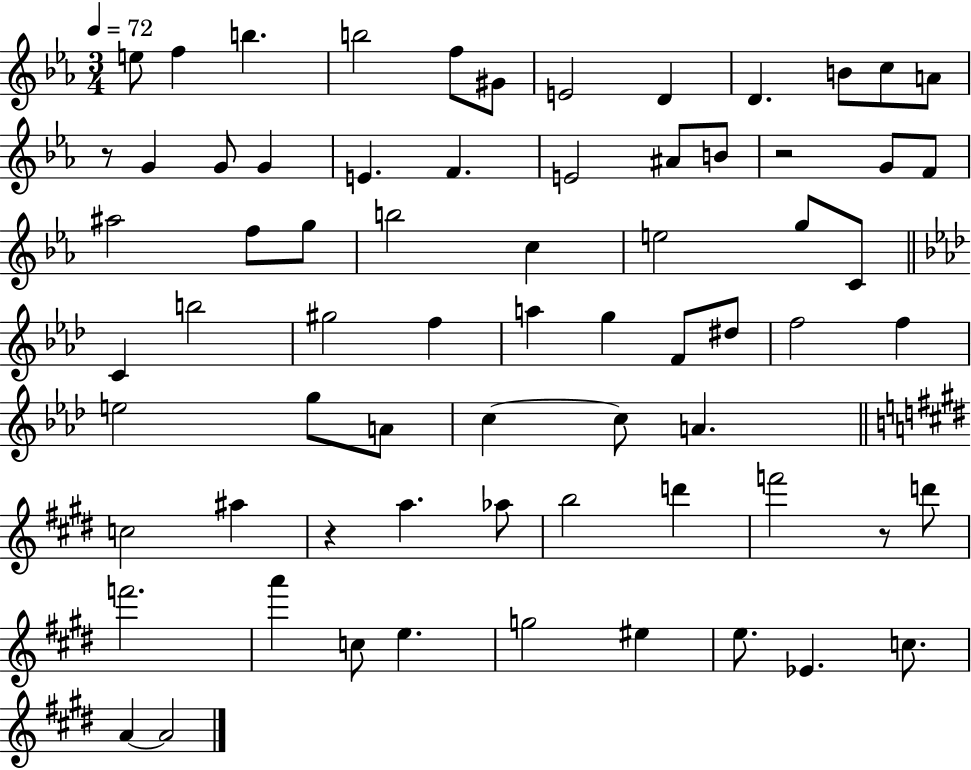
E5/e F5/q B5/q. B5/h F5/e G#4/e E4/h D4/q D4/q. B4/e C5/e A4/e R/e G4/q G4/e G4/q E4/q. F4/q. E4/h A#4/e B4/e R/h G4/e F4/e A#5/h F5/e G5/e B5/h C5/q E5/h G5/e C4/e C4/q B5/h G#5/h F5/q A5/q G5/q F4/e D#5/e F5/h F5/q E5/h G5/e A4/e C5/q C5/e A4/q. C5/h A#5/q R/q A5/q. Ab5/e B5/h D6/q F6/h R/e D6/e F6/h. A6/q C5/e E5/q. G5/h E#5/q E5/e. Eb4/q. C5/e. A4/q A4/h